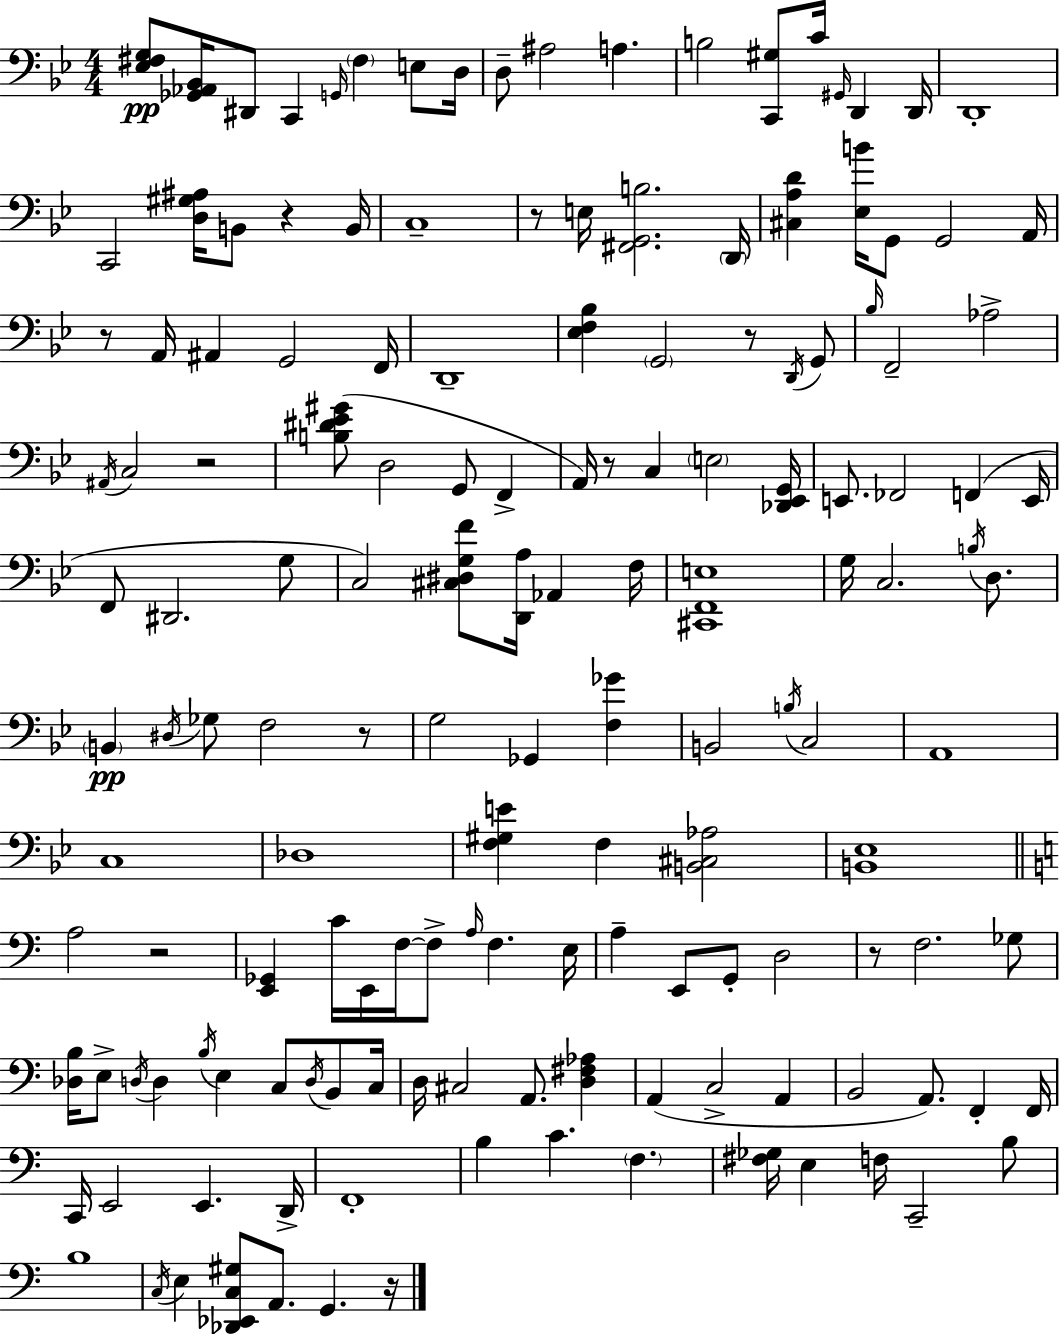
[Eb3,F#3,G3]/e [Gb2,Ab2,Bb2]/s D#2/e C2/q {G2/s} F#3/q E3/e D3/s D3/e A#3/h A3/q. B3/h [C2,G#3]/e C4/s {G#2/s} D2/q D2/s D2/w C2/h [D3,G#3,A#3]/s B2/e R/q B2/s C3/w R/e E3/s [F#2,G2,B3]/h. D2/s [C#3,A3,D4]/q [Eb3,B4]/s G2/e G2/h A2/s R/e A2/s A#2/q G2/h F2/s D2/w [Eb3,F3,Bb3]/q G2/h R/e {D2/s} G2/e {Bb3/s} F2/h Ab3/h {A#2/s} C3/h R/h [B3,D#4,Eb4,G#4]/e D3/h G2/e F2/q A2/s R/e C3/q E3/h [Db2,Eb2,G2]/s E2/e. Fb2/h F2/q E2/s F2/e D#2/h. G3/e C3/h [C#3,D#3,G3,F4]/e [D2,A3]/s Ab2/q F3/s [C#2,F2,E3]/w G3/s C3/h. {B3/s} D3/e. B2/q {D#3/s} Gb3/e F3/h R/e G3/h Gb2/q [F3,Gb4]/q B2/h {B3/s} C3/h A2/w C3/w Db3/w [F3,G#3,E4]/q F3/q [B2,C#3,Ab3]/h [B2,Eb3]/w A3/h R/h [E2,Gb2]/q C4/s E2/s F3/s F3/e {A3/s} F3/q. E3/s A3/q E2/e G2/e D3/h R/e F3/h. Gb3/e [Db3,B3]/s E3/e {D3/s} D3/q {B3/s} E3/q C3/e {D3/s} B2/e C3/s D3/s C#3/h A2/e. [D3,F#3,Ab3]/q A2/q C3/h A2/q B2/h A2/e. F2/q F2/s C2/s E2/h E2/q. D2/s F2/w B3/q C4/q. F3/q. [F#3,Gb3]/s E3/q F3/s C2/h B3/e B3/w {C3/s} E3/q [Db2,Eb2,C3,G#3]/e A2/e. G2/q. R/s